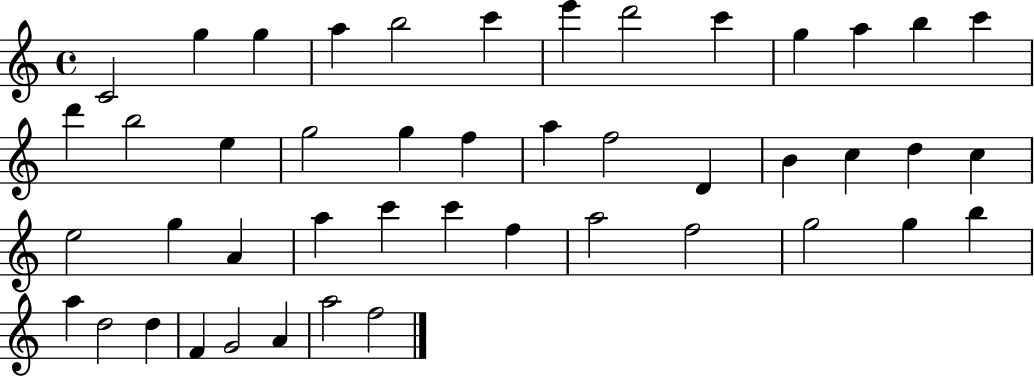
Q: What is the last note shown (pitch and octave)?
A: F5